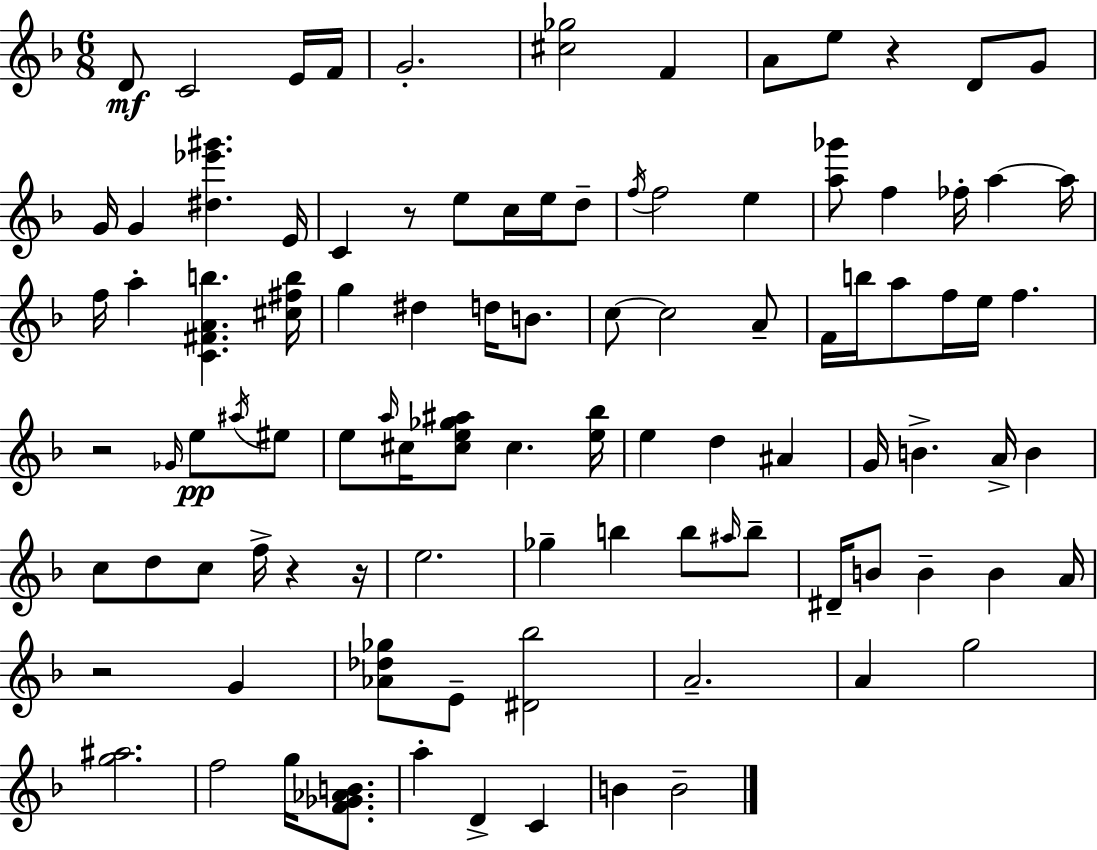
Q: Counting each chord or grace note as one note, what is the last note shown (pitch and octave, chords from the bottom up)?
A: B4